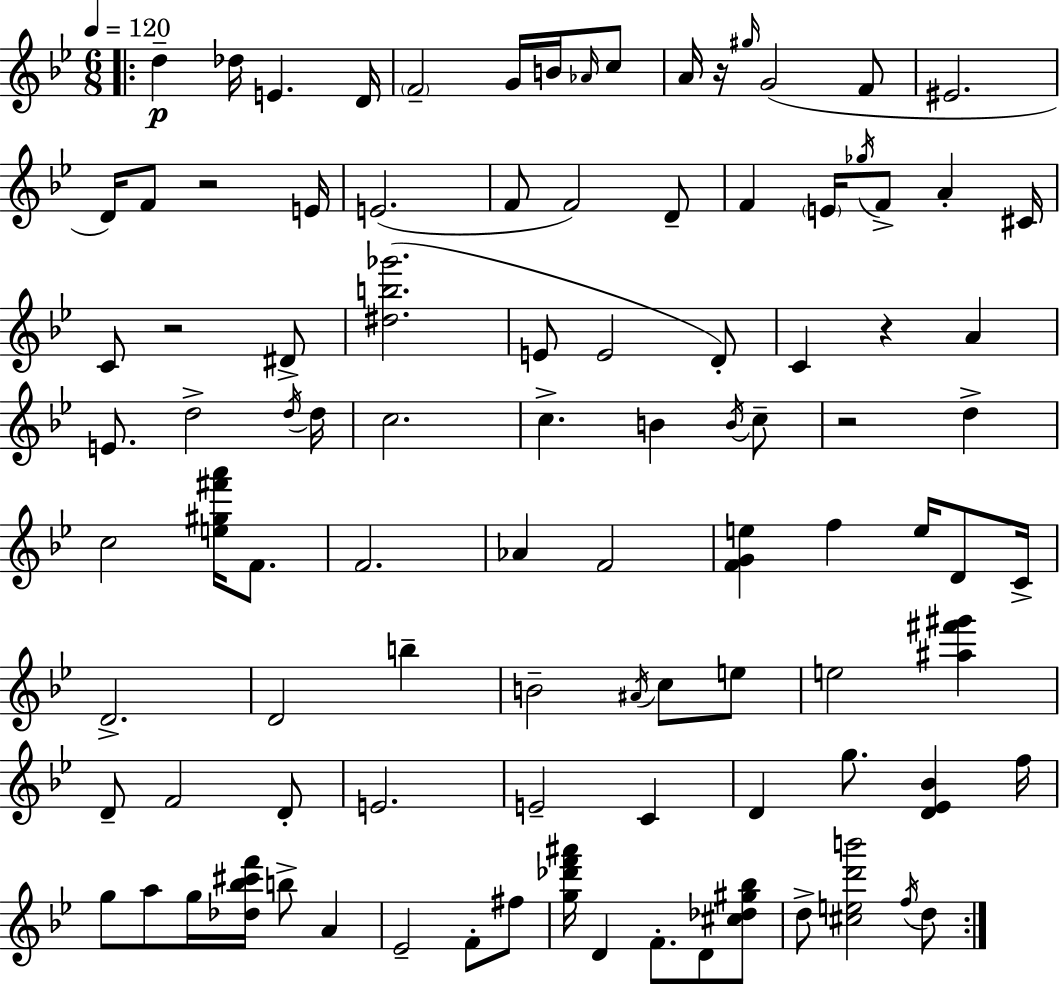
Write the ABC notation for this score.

X:1
T:
M:6/8
L:1/8
Q:1/4=120
K:Bb
|: !p!!tenuto!d2 _d/2 =E3 =D/2 | !tenuto!F4 G/2 =B/2 {_A/2} c | A/2 z/2 {^g/2} (=G4 F | ^E6 |
D/2) F z4 =E/2 | (=E6 | F F4) !tenuto!D | F2 =E/2 {/_g/2} !accent!F .A2 ^C/2 |
C z4 !accent!^D | ([^d=b_g']6 | =E =E4 .D) | C2 z2 A2 |
=E3/2 !accent!d4 {/d/2} d/2 | c6 | !accent!c3 =B2 {/=B/2} !tenuto!c | z4 !accent!d2 |
c4 [=e^g^f'a']/2 =F3/2 | F6 | _A2 F4 | [FG=e]2 f2 =e/2 D !accent!C/2 |
!accent!D6 | D4 !tenuto!=b2 | !tenuto!=B4 {/^A/2} c =e | =e4 [^a^f'^g']2 |
!tenuto!D F4 .D | =E6 | !tenuto!=E4 C2 | D2 g3/2 [DEB]2 f/2 |
g a g/2 [_db^c'f']/2 !accent!=b A2 | !tenuto!E4 .F ^f | [g_d'f'^a']/2 =D2 .F3/2 =D [^c_d^gb] | !accent!d [^c=ed'=b']4 {/f/2} d :|